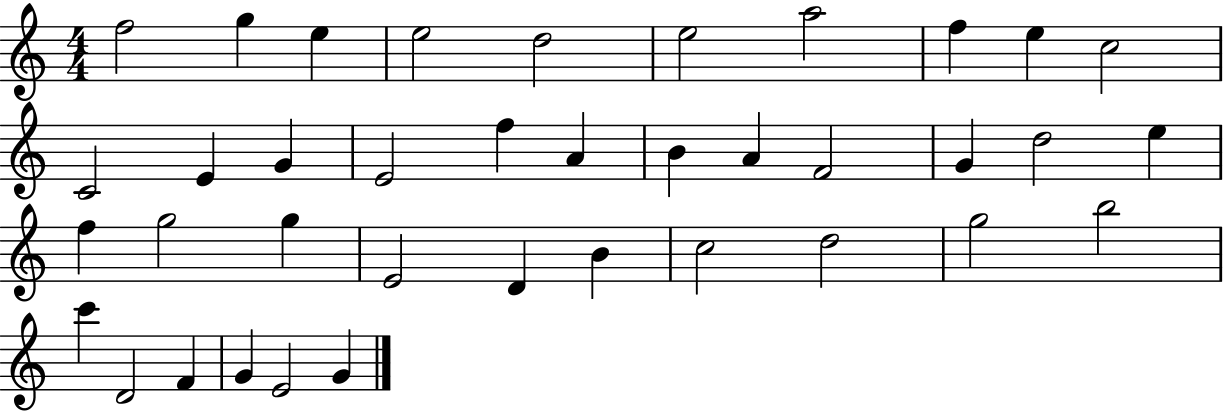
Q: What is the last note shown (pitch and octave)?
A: G4